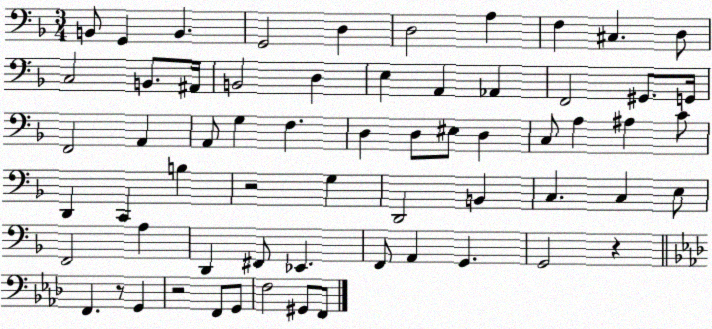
X:1
T:
M:3/4
L:1/8
K:F clef=bass
=B,, G,,2 =B,,3 | G,,4 D,2 | D,4 A,2 | F,2 ^C,3 D, |
C,4 =B,,3/2 ^A,,/2 | =B,,4 D,2 | E,2 A,,2 _A,,2 | F,,4 ^G,,3/2 =G,,/2 |
F,,4 A,,2 | A,, G,2 F,3 | D,2 D, ^E, D,2 | C, A,2 ^A,2 C |
D,,2 C,,2 =B,2 | z4 G,2 | D,,4 =B,,2 | C,3 C,2 E, |
F,,4 A,2 | D,,2 ^F,, _E,,3 | F,, A,,2 G,,3 | G,,4 z2 ||
K:Ab clef=bass
F,,3 z G,,2 | z4 F,, G,, | F,4 ^G,, F,, |]